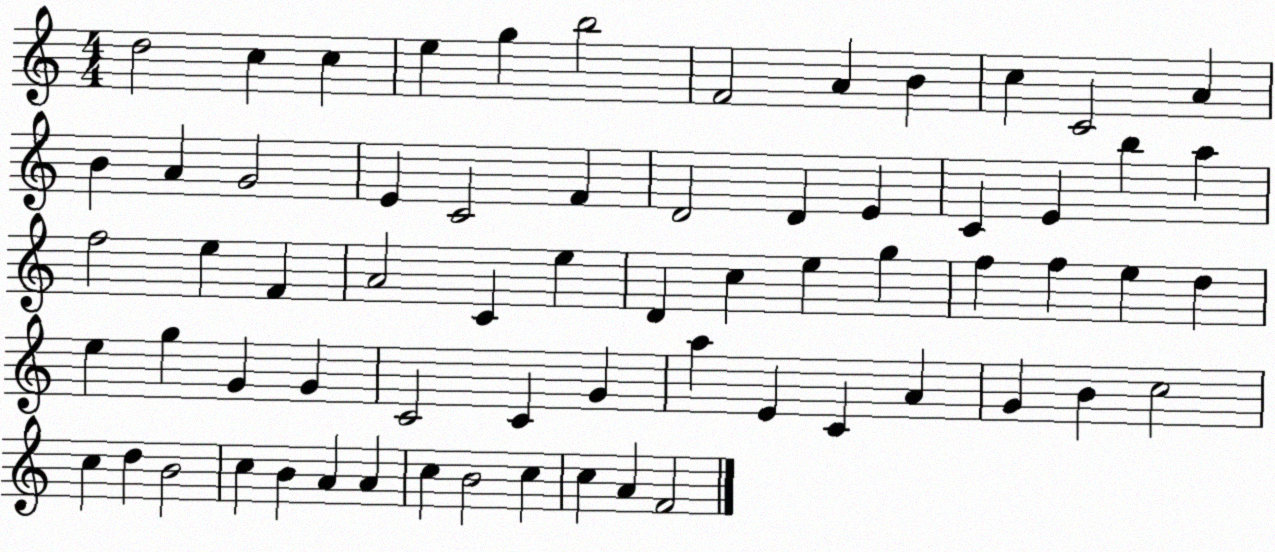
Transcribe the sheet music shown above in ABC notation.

X:1
T:
M:4/4
L:1/8
K:C
d4 c2 c2 | e2 g2 b4 | F4 A2 B2 | c2 C4 A2 |
B2 A2 G4 | E2 C4 F2 | D4 D2 E2 | C2 E2 b2 a2 |
f4 e2 F2 | A4 C2 e2 | D2 c2 e2 g2 | f2 f2 e2 d2 |
e2 g2 G2 G2 | C4 C2 G2 | a2 E2 C2 A2 | G2 B2 c4 |
c2 d2 B4 | c2 B2 A2 A2 | c2 B4 c2 | c2 A2 F4 |]